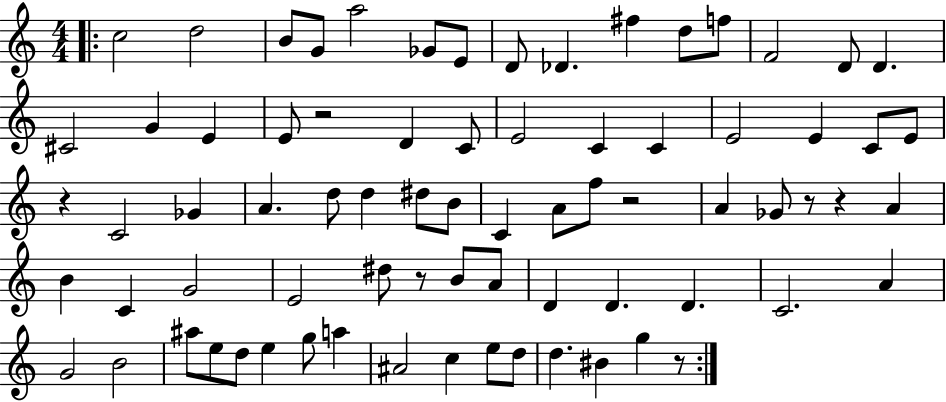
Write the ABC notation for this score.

X:1
T:
M:4/4
L:1/8
K:C
|: c4 d4 | B G a4 _G E | D _D3 ^f2 =d =f | F4 D D3 |
^C4 G2 E2 | E z4 D2 C | E4 C2 C2 | E4 E2 C E |
z2 C4 _G2 | A3 d d2 ^d B | C2 A f z4 | A2 _G z z2 A2 |
B2 C2 G4 | E4 ^d z B A | D2 D3 D3 | C6 A2 |
G4 B4 | ^a e d e2 g =a2 | ^A4 c2 e d | d3 ^B2 g2 z :|